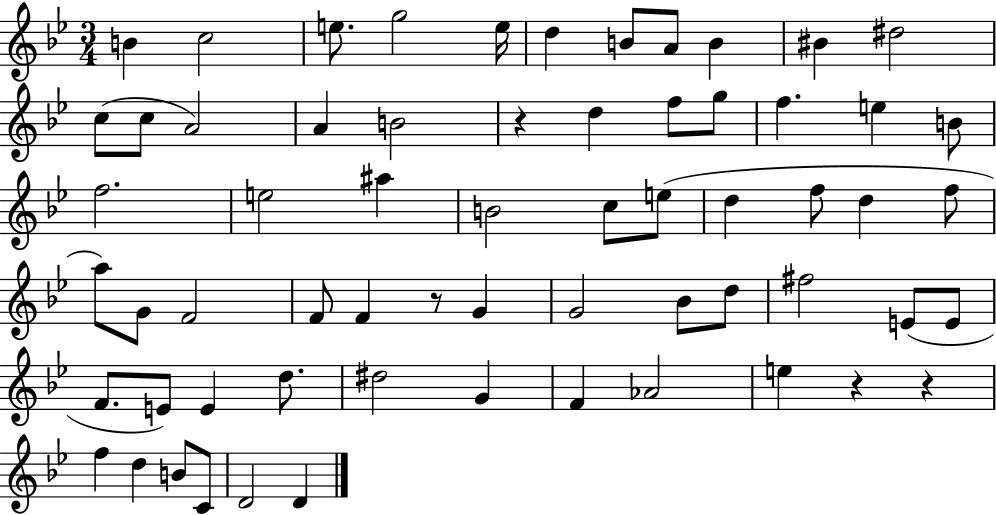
B4/q C5/h E5/e. G5/h E5/s D5/q B4/e A4/e B4/q B#4/q D#5/h C5/e C5/e A4/h A4/q B4/h R/q D5/q F5/e G5/e F5/q. E5/q B4/e F5/h. E5/h A#5/q B4/h C5/e E5/e D5/q F5/e D5/q F5/e A5/e G4/e F4/h F4/e F4/q R/e G4/q G4/h Bb4/e D5/e F#5/h E4/e E4/e F4/e. E4/e E4/q D5/e. D#5/h G4/q F4/q Ab4/h E5/q R/q R/q F5/q D5/q B4/e C4/e D4/h D4/q